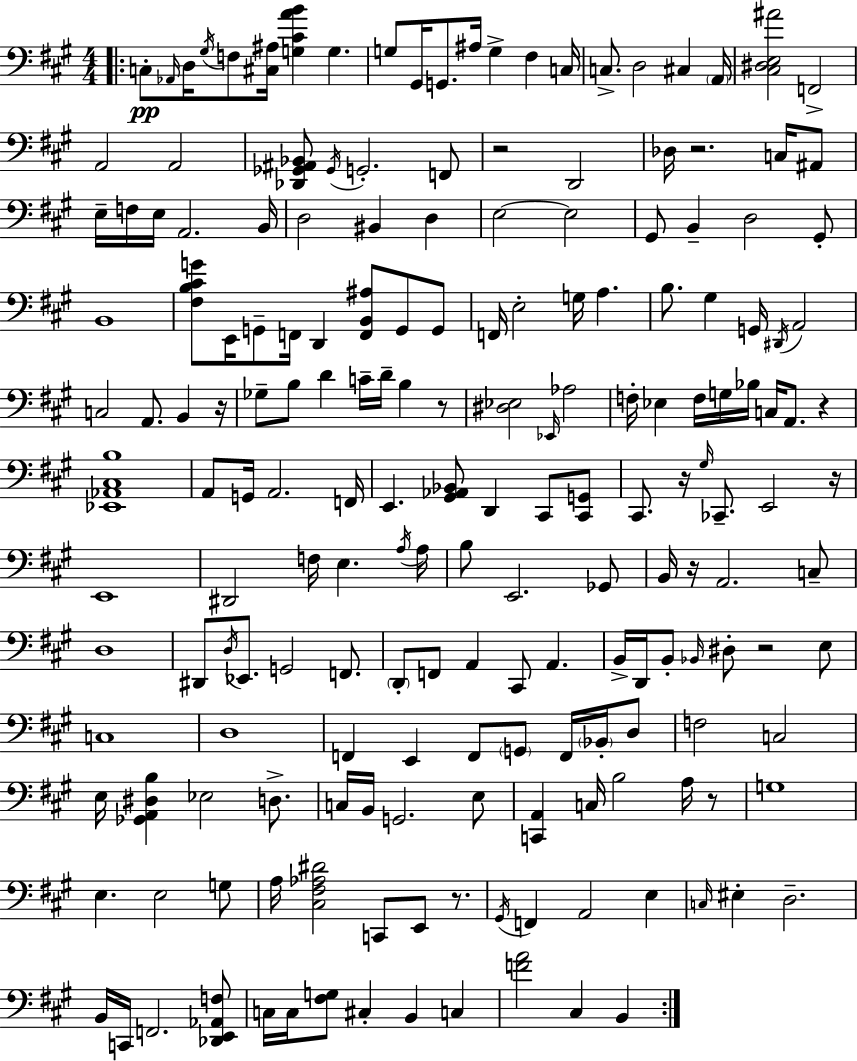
X:1
T:
M:4/4
L:1/8
K:A clef=bass
|: !pp!.=C, {_A,,/2} D,/2 {/G,/2} =F, [^C,^A,]/2 [=G,^C=AB]2 =G,3 | =G, ^G,,/2 =G,,3/2 ^A,/2 !accent!=G,2 F,2 =C,/2 | !accent!=C,3/2 D,4 ^C,2 A,,/2 | [C,^D,E,^A]4 !accent!=F,,4 |
A,,4 A,,4 | [_D,,_G,,^A,,_B,,] {/_G,,/2} .=G,,6 =F,, | z4 D,,4 | _D,/2 z6 =C,/2 ^A,, |
!tenuto!E,/2 =F,/2 E,/2 A,,6 B,,/2 | D,4 ^B,,2 D,2 | E,4- E,4 | G,, !tenuto!B,,2 D,4 .G,, |
B,,8 | [F,B,C=G] E,,/2 !tenuto!=G,, =F,,/2 D,,2 [=F,,B,,^A,] =G,, =G,, | =F,,/2 .E,4 =G,/2 A,3 | B,3/2 G,2 =G,,/2 {/^D,,/2} A,,4 |
=C,4 A,,3/2 B,,2 z/2 | !tenuto!_G, B, D2 !tenuto!=C/2 !tenuto!D/2 B,2 z | [^D,_E,]4 {_E,,/2} _A,4 | .=F,/2 _E,2 =F,/2 =G,/2 _B,/2 =C,/2 A,,3/2 z2 |
[_E,,_A,,C,B,]8 | A,, =G,,/2 A,,6 =F,,/2 | E,,3 [G,,_A,,_B,,] D,,2 C,, [C,,=G,,] | C,,3/2 z/2 {G,/2} !tenuto!_C,,3/2 E,,4 z/2 |
E,,8 | ^D,,4 =F,/2 E,3 {/A,/2} A,/2 | B, E,,6 _G,, | B,,/2 z/2 A,,6 !tenuto!=C, |
D,8 | ^D,, {/=D,/2} _E,,3/2 =G,,4 =F,,3/2 | .D,, =F,, A,,2 C,, A,,3 | !accent!B,,/2 D,,/2 .B,, {_B,,/2} .^D, z4 E, |
=C,8 | D,8 | =F,,2 E,,2 =F,, =G,, =F,,/2 ._B,,/2 D, | =F,4 =C,4 |
E,/2 [_G,,A,,^D,B,]2 _E,4 !accent!=D,3/2 | =C,/2 B,,/2 =G,,6 E, | [=C,,A,,]2 =C,/2 B,4 A,/2 z | =G,8 |
E,3 E,4 =G, | A,/2 [C,F,_A,^D]4 =C,, E,, z3/2 | {/G,,/2} =F,,2 A,,4 E,2 | {=C,/2} .^E,2 !tenuto!D,6 |
B,,/2 =C,,/2 =F,,6 [_D,,E,,_A,,=F,] | =C,/2 =C,/2 [F,=G,] .^C,2 B,,2 =C,2 | [=FA]4 C,2 B,,2 :|